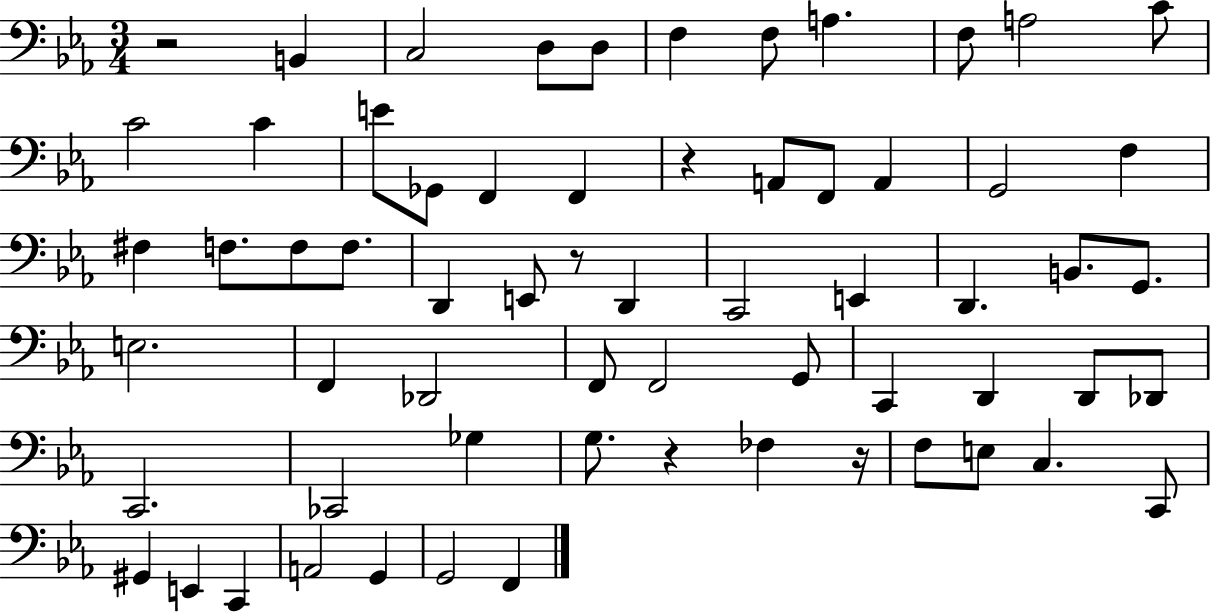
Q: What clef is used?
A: bass